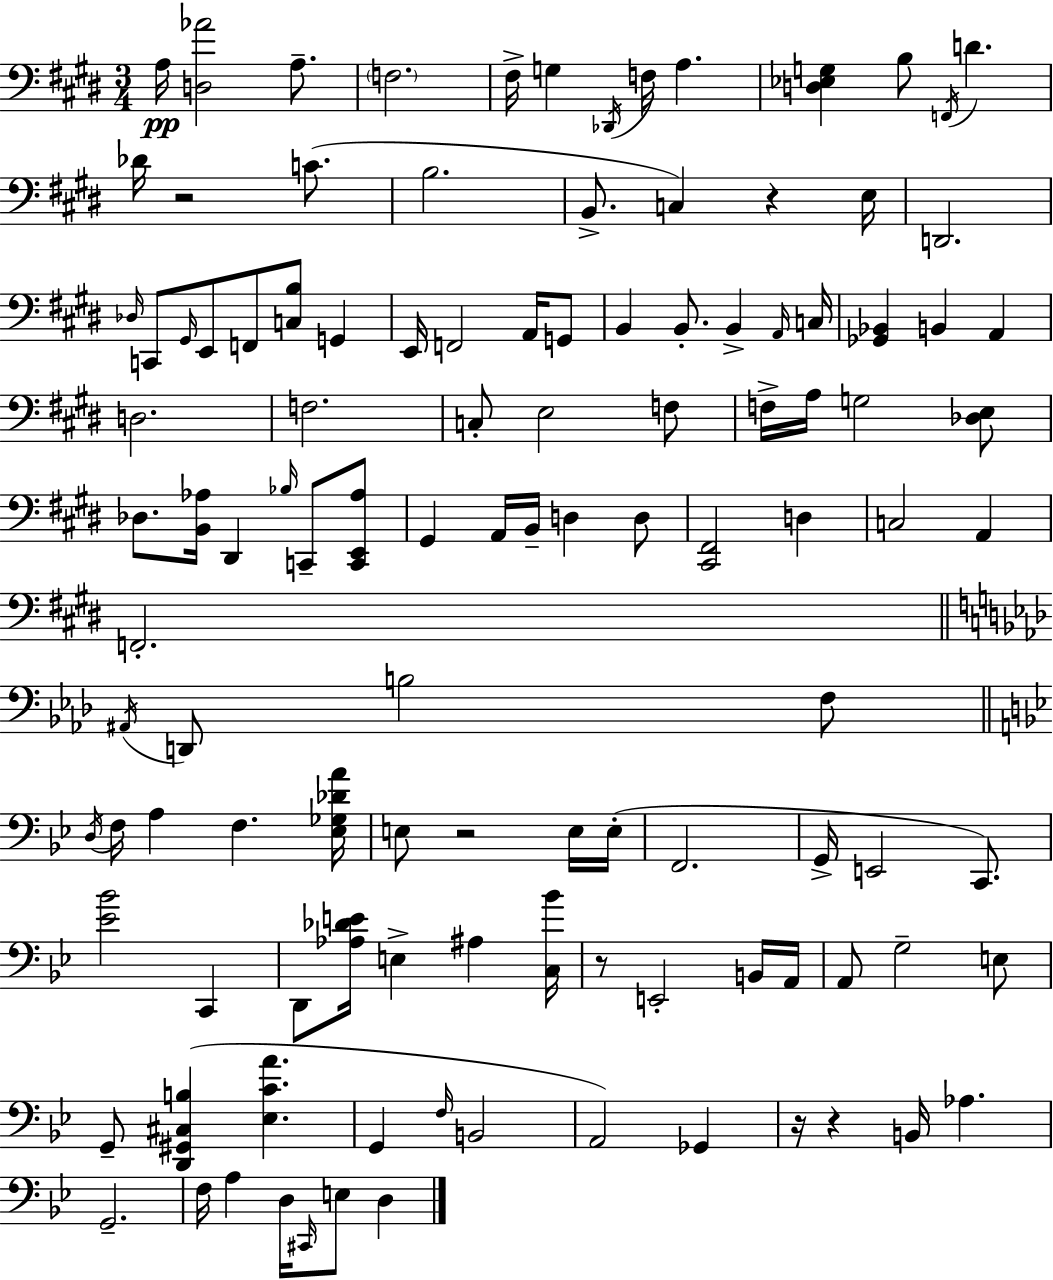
A3/s [D3,Ab4]/h A3/e. F3/h. F#3/s G3/q {Db2/s} F3/s A3/q. [D3,Eb3,G3]/q B3/e {F2/s} D4/q. Db4/s R/h C4/e. B3/h. B2/e. C3/q R/q E3/s D2/h. {Db3/s} C2/e {G#2/s} E2/e F2/e [C3,B3]/e G2/q E2/s F2/h A2/s G2/e B2/q B2/e. B2/q {A2/s} C3/s [Gb2,Bb2]/q B2/q A2/q D3/h. F3/h. C3/e E3/h F3/e F3/s A3/s G3/h [Db3,E3]/e Db3/e. [B2,Ab3]/s D#2/q {Bb3/s} C2/e [C2,E2,Ab3]/e G#2/q A2/s B2/s D3/q D3/e [C#2,F#2]/h D3/q C3/h A2/q F2/h. {A#2/s} D2/e B3/h F3/e {D3/s} F3/s A3/q F3/q. [Eb3,Gb3,Db4,A4]/s E3/e R/h E3/s E3/s F2/h. G2/s E2/h C2/e. [Eb4,Bb4]/h C2/q D2/e [Ab3,Db4,E4]/s E3/q A#3/q [C3,Bb4]/s R/e E2/h B2/s A2/s A2/e G3/h E3/e G2/e [D2,G#2,C#3,B3]/q [Eb3,C4,A4]/q. G2/q {F3/s} B2/h A2/h Gb2/q R/s R/q B2/s Ab3/q. G2/h. F3/s A3/q D3/s {C#2/s} E3/e D3/q